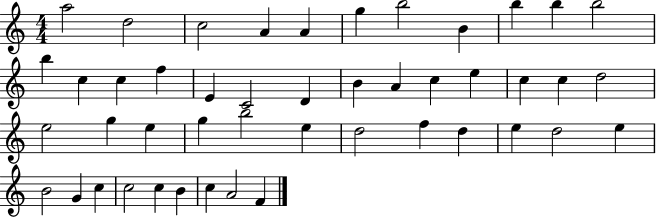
A5/h D5/h C5/h A4/q A4/q G5/q B5/h B4/q B5/q B5/q B5/h B5/q C5/q C5/q F5/q E4/q C4/h D4/q B4/q A4/q C5/q E5/q C5/q C5/q D5/h E5/h G5/q E5/q G5/q B5/h E5/q D5/h F5/q D5/q E5/q D5/h E5/q B4/h G4/q C5/q C5/h C5/q B4/q C5/q A4/h F4/q